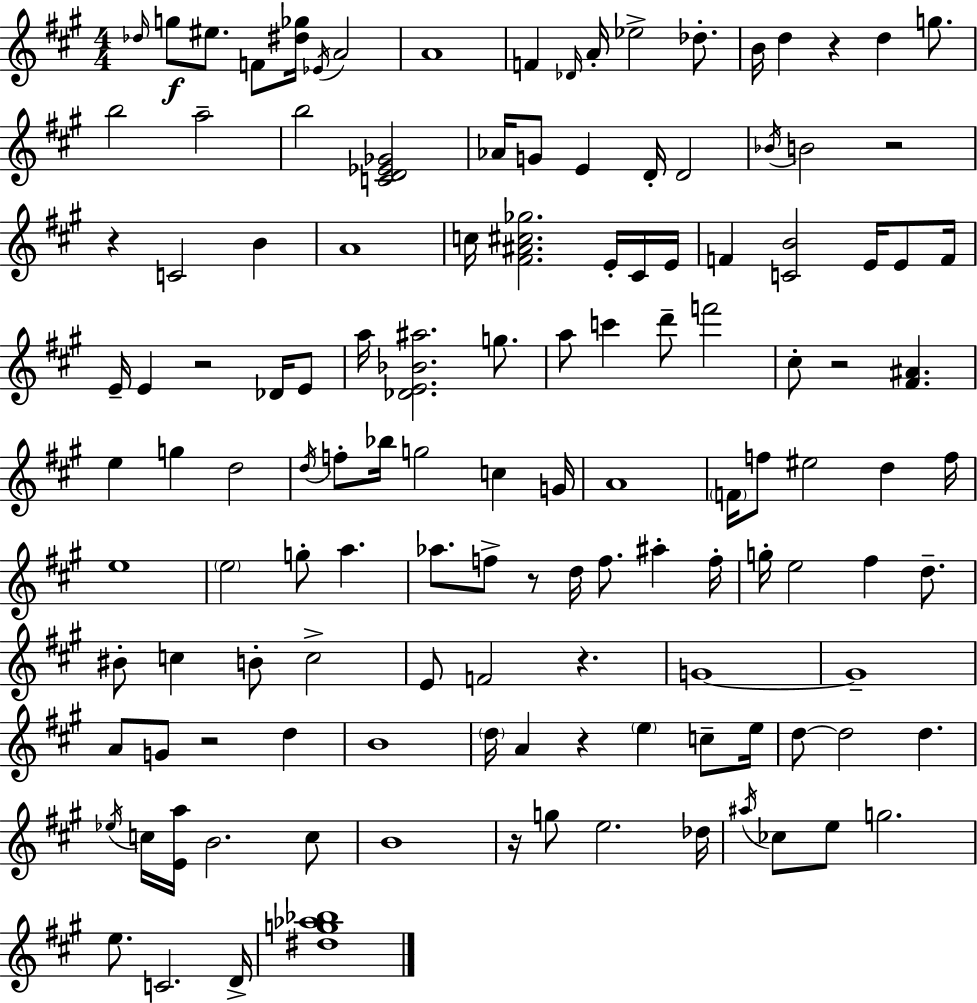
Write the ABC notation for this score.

X:1
T:
M:4/4
L:1/8
K:A
{_d/2} !f!=g ^e3/2 =F [^d_g]/2 {/_E/2} A4 | A8 | =F2 {_D/2} .A/2 !accent!_e4 ._d3/2 | B/2 d2 z2 d2 =g3/2 |
b4 !tenuto!a4 | b4 [=CD_E_G]4 | _A/2 =G E2 .D/2 D4 | {/_B/2} =B4 z4 |
z2 =C4 B2 | A8 | =c/2 [F^A^c_g]6 .E/2 ^C/2 E/2 | =F2 [=CB]4 E/2 E =F/2 |
!tenuto!E/2 E2 z4 _D/2 E | a/2 [_DE_B^a]6 =g3/2 | a =c'2 !tenuto!d' =f'4 | .c z4 [F^A]3 |
e2 =g2 d4 | {/d/2} .=f _b/2 =g4 =c2 =G/2 | A8 | =F/2 =f ^e4 d2 =f/2 |
e8 | e4 .=g a3 | _a3/2 !accent!=f z d/2 =f3/2 .^a2 .=f/2 | .=g/2 e4 f2 !tenuto!d3/2 |
.^B =c2 .=B !accent!=c4 | E =F4 z3 | =G8- | !tenuto!=G8 |
A =G z4 d2 | B8 | d/2 A2 z2 e2 !tenuto!=c e/2 | d- d4 d3 |
{/_e/2} =c/2 [=Ea]/2 B6 =c | B8 | z/2 =g e6 _d/2 | {/^a/2} _c e =g6 |
e3/2 =C6 !accent!D/2 | [^d=g_a_b]8 |]